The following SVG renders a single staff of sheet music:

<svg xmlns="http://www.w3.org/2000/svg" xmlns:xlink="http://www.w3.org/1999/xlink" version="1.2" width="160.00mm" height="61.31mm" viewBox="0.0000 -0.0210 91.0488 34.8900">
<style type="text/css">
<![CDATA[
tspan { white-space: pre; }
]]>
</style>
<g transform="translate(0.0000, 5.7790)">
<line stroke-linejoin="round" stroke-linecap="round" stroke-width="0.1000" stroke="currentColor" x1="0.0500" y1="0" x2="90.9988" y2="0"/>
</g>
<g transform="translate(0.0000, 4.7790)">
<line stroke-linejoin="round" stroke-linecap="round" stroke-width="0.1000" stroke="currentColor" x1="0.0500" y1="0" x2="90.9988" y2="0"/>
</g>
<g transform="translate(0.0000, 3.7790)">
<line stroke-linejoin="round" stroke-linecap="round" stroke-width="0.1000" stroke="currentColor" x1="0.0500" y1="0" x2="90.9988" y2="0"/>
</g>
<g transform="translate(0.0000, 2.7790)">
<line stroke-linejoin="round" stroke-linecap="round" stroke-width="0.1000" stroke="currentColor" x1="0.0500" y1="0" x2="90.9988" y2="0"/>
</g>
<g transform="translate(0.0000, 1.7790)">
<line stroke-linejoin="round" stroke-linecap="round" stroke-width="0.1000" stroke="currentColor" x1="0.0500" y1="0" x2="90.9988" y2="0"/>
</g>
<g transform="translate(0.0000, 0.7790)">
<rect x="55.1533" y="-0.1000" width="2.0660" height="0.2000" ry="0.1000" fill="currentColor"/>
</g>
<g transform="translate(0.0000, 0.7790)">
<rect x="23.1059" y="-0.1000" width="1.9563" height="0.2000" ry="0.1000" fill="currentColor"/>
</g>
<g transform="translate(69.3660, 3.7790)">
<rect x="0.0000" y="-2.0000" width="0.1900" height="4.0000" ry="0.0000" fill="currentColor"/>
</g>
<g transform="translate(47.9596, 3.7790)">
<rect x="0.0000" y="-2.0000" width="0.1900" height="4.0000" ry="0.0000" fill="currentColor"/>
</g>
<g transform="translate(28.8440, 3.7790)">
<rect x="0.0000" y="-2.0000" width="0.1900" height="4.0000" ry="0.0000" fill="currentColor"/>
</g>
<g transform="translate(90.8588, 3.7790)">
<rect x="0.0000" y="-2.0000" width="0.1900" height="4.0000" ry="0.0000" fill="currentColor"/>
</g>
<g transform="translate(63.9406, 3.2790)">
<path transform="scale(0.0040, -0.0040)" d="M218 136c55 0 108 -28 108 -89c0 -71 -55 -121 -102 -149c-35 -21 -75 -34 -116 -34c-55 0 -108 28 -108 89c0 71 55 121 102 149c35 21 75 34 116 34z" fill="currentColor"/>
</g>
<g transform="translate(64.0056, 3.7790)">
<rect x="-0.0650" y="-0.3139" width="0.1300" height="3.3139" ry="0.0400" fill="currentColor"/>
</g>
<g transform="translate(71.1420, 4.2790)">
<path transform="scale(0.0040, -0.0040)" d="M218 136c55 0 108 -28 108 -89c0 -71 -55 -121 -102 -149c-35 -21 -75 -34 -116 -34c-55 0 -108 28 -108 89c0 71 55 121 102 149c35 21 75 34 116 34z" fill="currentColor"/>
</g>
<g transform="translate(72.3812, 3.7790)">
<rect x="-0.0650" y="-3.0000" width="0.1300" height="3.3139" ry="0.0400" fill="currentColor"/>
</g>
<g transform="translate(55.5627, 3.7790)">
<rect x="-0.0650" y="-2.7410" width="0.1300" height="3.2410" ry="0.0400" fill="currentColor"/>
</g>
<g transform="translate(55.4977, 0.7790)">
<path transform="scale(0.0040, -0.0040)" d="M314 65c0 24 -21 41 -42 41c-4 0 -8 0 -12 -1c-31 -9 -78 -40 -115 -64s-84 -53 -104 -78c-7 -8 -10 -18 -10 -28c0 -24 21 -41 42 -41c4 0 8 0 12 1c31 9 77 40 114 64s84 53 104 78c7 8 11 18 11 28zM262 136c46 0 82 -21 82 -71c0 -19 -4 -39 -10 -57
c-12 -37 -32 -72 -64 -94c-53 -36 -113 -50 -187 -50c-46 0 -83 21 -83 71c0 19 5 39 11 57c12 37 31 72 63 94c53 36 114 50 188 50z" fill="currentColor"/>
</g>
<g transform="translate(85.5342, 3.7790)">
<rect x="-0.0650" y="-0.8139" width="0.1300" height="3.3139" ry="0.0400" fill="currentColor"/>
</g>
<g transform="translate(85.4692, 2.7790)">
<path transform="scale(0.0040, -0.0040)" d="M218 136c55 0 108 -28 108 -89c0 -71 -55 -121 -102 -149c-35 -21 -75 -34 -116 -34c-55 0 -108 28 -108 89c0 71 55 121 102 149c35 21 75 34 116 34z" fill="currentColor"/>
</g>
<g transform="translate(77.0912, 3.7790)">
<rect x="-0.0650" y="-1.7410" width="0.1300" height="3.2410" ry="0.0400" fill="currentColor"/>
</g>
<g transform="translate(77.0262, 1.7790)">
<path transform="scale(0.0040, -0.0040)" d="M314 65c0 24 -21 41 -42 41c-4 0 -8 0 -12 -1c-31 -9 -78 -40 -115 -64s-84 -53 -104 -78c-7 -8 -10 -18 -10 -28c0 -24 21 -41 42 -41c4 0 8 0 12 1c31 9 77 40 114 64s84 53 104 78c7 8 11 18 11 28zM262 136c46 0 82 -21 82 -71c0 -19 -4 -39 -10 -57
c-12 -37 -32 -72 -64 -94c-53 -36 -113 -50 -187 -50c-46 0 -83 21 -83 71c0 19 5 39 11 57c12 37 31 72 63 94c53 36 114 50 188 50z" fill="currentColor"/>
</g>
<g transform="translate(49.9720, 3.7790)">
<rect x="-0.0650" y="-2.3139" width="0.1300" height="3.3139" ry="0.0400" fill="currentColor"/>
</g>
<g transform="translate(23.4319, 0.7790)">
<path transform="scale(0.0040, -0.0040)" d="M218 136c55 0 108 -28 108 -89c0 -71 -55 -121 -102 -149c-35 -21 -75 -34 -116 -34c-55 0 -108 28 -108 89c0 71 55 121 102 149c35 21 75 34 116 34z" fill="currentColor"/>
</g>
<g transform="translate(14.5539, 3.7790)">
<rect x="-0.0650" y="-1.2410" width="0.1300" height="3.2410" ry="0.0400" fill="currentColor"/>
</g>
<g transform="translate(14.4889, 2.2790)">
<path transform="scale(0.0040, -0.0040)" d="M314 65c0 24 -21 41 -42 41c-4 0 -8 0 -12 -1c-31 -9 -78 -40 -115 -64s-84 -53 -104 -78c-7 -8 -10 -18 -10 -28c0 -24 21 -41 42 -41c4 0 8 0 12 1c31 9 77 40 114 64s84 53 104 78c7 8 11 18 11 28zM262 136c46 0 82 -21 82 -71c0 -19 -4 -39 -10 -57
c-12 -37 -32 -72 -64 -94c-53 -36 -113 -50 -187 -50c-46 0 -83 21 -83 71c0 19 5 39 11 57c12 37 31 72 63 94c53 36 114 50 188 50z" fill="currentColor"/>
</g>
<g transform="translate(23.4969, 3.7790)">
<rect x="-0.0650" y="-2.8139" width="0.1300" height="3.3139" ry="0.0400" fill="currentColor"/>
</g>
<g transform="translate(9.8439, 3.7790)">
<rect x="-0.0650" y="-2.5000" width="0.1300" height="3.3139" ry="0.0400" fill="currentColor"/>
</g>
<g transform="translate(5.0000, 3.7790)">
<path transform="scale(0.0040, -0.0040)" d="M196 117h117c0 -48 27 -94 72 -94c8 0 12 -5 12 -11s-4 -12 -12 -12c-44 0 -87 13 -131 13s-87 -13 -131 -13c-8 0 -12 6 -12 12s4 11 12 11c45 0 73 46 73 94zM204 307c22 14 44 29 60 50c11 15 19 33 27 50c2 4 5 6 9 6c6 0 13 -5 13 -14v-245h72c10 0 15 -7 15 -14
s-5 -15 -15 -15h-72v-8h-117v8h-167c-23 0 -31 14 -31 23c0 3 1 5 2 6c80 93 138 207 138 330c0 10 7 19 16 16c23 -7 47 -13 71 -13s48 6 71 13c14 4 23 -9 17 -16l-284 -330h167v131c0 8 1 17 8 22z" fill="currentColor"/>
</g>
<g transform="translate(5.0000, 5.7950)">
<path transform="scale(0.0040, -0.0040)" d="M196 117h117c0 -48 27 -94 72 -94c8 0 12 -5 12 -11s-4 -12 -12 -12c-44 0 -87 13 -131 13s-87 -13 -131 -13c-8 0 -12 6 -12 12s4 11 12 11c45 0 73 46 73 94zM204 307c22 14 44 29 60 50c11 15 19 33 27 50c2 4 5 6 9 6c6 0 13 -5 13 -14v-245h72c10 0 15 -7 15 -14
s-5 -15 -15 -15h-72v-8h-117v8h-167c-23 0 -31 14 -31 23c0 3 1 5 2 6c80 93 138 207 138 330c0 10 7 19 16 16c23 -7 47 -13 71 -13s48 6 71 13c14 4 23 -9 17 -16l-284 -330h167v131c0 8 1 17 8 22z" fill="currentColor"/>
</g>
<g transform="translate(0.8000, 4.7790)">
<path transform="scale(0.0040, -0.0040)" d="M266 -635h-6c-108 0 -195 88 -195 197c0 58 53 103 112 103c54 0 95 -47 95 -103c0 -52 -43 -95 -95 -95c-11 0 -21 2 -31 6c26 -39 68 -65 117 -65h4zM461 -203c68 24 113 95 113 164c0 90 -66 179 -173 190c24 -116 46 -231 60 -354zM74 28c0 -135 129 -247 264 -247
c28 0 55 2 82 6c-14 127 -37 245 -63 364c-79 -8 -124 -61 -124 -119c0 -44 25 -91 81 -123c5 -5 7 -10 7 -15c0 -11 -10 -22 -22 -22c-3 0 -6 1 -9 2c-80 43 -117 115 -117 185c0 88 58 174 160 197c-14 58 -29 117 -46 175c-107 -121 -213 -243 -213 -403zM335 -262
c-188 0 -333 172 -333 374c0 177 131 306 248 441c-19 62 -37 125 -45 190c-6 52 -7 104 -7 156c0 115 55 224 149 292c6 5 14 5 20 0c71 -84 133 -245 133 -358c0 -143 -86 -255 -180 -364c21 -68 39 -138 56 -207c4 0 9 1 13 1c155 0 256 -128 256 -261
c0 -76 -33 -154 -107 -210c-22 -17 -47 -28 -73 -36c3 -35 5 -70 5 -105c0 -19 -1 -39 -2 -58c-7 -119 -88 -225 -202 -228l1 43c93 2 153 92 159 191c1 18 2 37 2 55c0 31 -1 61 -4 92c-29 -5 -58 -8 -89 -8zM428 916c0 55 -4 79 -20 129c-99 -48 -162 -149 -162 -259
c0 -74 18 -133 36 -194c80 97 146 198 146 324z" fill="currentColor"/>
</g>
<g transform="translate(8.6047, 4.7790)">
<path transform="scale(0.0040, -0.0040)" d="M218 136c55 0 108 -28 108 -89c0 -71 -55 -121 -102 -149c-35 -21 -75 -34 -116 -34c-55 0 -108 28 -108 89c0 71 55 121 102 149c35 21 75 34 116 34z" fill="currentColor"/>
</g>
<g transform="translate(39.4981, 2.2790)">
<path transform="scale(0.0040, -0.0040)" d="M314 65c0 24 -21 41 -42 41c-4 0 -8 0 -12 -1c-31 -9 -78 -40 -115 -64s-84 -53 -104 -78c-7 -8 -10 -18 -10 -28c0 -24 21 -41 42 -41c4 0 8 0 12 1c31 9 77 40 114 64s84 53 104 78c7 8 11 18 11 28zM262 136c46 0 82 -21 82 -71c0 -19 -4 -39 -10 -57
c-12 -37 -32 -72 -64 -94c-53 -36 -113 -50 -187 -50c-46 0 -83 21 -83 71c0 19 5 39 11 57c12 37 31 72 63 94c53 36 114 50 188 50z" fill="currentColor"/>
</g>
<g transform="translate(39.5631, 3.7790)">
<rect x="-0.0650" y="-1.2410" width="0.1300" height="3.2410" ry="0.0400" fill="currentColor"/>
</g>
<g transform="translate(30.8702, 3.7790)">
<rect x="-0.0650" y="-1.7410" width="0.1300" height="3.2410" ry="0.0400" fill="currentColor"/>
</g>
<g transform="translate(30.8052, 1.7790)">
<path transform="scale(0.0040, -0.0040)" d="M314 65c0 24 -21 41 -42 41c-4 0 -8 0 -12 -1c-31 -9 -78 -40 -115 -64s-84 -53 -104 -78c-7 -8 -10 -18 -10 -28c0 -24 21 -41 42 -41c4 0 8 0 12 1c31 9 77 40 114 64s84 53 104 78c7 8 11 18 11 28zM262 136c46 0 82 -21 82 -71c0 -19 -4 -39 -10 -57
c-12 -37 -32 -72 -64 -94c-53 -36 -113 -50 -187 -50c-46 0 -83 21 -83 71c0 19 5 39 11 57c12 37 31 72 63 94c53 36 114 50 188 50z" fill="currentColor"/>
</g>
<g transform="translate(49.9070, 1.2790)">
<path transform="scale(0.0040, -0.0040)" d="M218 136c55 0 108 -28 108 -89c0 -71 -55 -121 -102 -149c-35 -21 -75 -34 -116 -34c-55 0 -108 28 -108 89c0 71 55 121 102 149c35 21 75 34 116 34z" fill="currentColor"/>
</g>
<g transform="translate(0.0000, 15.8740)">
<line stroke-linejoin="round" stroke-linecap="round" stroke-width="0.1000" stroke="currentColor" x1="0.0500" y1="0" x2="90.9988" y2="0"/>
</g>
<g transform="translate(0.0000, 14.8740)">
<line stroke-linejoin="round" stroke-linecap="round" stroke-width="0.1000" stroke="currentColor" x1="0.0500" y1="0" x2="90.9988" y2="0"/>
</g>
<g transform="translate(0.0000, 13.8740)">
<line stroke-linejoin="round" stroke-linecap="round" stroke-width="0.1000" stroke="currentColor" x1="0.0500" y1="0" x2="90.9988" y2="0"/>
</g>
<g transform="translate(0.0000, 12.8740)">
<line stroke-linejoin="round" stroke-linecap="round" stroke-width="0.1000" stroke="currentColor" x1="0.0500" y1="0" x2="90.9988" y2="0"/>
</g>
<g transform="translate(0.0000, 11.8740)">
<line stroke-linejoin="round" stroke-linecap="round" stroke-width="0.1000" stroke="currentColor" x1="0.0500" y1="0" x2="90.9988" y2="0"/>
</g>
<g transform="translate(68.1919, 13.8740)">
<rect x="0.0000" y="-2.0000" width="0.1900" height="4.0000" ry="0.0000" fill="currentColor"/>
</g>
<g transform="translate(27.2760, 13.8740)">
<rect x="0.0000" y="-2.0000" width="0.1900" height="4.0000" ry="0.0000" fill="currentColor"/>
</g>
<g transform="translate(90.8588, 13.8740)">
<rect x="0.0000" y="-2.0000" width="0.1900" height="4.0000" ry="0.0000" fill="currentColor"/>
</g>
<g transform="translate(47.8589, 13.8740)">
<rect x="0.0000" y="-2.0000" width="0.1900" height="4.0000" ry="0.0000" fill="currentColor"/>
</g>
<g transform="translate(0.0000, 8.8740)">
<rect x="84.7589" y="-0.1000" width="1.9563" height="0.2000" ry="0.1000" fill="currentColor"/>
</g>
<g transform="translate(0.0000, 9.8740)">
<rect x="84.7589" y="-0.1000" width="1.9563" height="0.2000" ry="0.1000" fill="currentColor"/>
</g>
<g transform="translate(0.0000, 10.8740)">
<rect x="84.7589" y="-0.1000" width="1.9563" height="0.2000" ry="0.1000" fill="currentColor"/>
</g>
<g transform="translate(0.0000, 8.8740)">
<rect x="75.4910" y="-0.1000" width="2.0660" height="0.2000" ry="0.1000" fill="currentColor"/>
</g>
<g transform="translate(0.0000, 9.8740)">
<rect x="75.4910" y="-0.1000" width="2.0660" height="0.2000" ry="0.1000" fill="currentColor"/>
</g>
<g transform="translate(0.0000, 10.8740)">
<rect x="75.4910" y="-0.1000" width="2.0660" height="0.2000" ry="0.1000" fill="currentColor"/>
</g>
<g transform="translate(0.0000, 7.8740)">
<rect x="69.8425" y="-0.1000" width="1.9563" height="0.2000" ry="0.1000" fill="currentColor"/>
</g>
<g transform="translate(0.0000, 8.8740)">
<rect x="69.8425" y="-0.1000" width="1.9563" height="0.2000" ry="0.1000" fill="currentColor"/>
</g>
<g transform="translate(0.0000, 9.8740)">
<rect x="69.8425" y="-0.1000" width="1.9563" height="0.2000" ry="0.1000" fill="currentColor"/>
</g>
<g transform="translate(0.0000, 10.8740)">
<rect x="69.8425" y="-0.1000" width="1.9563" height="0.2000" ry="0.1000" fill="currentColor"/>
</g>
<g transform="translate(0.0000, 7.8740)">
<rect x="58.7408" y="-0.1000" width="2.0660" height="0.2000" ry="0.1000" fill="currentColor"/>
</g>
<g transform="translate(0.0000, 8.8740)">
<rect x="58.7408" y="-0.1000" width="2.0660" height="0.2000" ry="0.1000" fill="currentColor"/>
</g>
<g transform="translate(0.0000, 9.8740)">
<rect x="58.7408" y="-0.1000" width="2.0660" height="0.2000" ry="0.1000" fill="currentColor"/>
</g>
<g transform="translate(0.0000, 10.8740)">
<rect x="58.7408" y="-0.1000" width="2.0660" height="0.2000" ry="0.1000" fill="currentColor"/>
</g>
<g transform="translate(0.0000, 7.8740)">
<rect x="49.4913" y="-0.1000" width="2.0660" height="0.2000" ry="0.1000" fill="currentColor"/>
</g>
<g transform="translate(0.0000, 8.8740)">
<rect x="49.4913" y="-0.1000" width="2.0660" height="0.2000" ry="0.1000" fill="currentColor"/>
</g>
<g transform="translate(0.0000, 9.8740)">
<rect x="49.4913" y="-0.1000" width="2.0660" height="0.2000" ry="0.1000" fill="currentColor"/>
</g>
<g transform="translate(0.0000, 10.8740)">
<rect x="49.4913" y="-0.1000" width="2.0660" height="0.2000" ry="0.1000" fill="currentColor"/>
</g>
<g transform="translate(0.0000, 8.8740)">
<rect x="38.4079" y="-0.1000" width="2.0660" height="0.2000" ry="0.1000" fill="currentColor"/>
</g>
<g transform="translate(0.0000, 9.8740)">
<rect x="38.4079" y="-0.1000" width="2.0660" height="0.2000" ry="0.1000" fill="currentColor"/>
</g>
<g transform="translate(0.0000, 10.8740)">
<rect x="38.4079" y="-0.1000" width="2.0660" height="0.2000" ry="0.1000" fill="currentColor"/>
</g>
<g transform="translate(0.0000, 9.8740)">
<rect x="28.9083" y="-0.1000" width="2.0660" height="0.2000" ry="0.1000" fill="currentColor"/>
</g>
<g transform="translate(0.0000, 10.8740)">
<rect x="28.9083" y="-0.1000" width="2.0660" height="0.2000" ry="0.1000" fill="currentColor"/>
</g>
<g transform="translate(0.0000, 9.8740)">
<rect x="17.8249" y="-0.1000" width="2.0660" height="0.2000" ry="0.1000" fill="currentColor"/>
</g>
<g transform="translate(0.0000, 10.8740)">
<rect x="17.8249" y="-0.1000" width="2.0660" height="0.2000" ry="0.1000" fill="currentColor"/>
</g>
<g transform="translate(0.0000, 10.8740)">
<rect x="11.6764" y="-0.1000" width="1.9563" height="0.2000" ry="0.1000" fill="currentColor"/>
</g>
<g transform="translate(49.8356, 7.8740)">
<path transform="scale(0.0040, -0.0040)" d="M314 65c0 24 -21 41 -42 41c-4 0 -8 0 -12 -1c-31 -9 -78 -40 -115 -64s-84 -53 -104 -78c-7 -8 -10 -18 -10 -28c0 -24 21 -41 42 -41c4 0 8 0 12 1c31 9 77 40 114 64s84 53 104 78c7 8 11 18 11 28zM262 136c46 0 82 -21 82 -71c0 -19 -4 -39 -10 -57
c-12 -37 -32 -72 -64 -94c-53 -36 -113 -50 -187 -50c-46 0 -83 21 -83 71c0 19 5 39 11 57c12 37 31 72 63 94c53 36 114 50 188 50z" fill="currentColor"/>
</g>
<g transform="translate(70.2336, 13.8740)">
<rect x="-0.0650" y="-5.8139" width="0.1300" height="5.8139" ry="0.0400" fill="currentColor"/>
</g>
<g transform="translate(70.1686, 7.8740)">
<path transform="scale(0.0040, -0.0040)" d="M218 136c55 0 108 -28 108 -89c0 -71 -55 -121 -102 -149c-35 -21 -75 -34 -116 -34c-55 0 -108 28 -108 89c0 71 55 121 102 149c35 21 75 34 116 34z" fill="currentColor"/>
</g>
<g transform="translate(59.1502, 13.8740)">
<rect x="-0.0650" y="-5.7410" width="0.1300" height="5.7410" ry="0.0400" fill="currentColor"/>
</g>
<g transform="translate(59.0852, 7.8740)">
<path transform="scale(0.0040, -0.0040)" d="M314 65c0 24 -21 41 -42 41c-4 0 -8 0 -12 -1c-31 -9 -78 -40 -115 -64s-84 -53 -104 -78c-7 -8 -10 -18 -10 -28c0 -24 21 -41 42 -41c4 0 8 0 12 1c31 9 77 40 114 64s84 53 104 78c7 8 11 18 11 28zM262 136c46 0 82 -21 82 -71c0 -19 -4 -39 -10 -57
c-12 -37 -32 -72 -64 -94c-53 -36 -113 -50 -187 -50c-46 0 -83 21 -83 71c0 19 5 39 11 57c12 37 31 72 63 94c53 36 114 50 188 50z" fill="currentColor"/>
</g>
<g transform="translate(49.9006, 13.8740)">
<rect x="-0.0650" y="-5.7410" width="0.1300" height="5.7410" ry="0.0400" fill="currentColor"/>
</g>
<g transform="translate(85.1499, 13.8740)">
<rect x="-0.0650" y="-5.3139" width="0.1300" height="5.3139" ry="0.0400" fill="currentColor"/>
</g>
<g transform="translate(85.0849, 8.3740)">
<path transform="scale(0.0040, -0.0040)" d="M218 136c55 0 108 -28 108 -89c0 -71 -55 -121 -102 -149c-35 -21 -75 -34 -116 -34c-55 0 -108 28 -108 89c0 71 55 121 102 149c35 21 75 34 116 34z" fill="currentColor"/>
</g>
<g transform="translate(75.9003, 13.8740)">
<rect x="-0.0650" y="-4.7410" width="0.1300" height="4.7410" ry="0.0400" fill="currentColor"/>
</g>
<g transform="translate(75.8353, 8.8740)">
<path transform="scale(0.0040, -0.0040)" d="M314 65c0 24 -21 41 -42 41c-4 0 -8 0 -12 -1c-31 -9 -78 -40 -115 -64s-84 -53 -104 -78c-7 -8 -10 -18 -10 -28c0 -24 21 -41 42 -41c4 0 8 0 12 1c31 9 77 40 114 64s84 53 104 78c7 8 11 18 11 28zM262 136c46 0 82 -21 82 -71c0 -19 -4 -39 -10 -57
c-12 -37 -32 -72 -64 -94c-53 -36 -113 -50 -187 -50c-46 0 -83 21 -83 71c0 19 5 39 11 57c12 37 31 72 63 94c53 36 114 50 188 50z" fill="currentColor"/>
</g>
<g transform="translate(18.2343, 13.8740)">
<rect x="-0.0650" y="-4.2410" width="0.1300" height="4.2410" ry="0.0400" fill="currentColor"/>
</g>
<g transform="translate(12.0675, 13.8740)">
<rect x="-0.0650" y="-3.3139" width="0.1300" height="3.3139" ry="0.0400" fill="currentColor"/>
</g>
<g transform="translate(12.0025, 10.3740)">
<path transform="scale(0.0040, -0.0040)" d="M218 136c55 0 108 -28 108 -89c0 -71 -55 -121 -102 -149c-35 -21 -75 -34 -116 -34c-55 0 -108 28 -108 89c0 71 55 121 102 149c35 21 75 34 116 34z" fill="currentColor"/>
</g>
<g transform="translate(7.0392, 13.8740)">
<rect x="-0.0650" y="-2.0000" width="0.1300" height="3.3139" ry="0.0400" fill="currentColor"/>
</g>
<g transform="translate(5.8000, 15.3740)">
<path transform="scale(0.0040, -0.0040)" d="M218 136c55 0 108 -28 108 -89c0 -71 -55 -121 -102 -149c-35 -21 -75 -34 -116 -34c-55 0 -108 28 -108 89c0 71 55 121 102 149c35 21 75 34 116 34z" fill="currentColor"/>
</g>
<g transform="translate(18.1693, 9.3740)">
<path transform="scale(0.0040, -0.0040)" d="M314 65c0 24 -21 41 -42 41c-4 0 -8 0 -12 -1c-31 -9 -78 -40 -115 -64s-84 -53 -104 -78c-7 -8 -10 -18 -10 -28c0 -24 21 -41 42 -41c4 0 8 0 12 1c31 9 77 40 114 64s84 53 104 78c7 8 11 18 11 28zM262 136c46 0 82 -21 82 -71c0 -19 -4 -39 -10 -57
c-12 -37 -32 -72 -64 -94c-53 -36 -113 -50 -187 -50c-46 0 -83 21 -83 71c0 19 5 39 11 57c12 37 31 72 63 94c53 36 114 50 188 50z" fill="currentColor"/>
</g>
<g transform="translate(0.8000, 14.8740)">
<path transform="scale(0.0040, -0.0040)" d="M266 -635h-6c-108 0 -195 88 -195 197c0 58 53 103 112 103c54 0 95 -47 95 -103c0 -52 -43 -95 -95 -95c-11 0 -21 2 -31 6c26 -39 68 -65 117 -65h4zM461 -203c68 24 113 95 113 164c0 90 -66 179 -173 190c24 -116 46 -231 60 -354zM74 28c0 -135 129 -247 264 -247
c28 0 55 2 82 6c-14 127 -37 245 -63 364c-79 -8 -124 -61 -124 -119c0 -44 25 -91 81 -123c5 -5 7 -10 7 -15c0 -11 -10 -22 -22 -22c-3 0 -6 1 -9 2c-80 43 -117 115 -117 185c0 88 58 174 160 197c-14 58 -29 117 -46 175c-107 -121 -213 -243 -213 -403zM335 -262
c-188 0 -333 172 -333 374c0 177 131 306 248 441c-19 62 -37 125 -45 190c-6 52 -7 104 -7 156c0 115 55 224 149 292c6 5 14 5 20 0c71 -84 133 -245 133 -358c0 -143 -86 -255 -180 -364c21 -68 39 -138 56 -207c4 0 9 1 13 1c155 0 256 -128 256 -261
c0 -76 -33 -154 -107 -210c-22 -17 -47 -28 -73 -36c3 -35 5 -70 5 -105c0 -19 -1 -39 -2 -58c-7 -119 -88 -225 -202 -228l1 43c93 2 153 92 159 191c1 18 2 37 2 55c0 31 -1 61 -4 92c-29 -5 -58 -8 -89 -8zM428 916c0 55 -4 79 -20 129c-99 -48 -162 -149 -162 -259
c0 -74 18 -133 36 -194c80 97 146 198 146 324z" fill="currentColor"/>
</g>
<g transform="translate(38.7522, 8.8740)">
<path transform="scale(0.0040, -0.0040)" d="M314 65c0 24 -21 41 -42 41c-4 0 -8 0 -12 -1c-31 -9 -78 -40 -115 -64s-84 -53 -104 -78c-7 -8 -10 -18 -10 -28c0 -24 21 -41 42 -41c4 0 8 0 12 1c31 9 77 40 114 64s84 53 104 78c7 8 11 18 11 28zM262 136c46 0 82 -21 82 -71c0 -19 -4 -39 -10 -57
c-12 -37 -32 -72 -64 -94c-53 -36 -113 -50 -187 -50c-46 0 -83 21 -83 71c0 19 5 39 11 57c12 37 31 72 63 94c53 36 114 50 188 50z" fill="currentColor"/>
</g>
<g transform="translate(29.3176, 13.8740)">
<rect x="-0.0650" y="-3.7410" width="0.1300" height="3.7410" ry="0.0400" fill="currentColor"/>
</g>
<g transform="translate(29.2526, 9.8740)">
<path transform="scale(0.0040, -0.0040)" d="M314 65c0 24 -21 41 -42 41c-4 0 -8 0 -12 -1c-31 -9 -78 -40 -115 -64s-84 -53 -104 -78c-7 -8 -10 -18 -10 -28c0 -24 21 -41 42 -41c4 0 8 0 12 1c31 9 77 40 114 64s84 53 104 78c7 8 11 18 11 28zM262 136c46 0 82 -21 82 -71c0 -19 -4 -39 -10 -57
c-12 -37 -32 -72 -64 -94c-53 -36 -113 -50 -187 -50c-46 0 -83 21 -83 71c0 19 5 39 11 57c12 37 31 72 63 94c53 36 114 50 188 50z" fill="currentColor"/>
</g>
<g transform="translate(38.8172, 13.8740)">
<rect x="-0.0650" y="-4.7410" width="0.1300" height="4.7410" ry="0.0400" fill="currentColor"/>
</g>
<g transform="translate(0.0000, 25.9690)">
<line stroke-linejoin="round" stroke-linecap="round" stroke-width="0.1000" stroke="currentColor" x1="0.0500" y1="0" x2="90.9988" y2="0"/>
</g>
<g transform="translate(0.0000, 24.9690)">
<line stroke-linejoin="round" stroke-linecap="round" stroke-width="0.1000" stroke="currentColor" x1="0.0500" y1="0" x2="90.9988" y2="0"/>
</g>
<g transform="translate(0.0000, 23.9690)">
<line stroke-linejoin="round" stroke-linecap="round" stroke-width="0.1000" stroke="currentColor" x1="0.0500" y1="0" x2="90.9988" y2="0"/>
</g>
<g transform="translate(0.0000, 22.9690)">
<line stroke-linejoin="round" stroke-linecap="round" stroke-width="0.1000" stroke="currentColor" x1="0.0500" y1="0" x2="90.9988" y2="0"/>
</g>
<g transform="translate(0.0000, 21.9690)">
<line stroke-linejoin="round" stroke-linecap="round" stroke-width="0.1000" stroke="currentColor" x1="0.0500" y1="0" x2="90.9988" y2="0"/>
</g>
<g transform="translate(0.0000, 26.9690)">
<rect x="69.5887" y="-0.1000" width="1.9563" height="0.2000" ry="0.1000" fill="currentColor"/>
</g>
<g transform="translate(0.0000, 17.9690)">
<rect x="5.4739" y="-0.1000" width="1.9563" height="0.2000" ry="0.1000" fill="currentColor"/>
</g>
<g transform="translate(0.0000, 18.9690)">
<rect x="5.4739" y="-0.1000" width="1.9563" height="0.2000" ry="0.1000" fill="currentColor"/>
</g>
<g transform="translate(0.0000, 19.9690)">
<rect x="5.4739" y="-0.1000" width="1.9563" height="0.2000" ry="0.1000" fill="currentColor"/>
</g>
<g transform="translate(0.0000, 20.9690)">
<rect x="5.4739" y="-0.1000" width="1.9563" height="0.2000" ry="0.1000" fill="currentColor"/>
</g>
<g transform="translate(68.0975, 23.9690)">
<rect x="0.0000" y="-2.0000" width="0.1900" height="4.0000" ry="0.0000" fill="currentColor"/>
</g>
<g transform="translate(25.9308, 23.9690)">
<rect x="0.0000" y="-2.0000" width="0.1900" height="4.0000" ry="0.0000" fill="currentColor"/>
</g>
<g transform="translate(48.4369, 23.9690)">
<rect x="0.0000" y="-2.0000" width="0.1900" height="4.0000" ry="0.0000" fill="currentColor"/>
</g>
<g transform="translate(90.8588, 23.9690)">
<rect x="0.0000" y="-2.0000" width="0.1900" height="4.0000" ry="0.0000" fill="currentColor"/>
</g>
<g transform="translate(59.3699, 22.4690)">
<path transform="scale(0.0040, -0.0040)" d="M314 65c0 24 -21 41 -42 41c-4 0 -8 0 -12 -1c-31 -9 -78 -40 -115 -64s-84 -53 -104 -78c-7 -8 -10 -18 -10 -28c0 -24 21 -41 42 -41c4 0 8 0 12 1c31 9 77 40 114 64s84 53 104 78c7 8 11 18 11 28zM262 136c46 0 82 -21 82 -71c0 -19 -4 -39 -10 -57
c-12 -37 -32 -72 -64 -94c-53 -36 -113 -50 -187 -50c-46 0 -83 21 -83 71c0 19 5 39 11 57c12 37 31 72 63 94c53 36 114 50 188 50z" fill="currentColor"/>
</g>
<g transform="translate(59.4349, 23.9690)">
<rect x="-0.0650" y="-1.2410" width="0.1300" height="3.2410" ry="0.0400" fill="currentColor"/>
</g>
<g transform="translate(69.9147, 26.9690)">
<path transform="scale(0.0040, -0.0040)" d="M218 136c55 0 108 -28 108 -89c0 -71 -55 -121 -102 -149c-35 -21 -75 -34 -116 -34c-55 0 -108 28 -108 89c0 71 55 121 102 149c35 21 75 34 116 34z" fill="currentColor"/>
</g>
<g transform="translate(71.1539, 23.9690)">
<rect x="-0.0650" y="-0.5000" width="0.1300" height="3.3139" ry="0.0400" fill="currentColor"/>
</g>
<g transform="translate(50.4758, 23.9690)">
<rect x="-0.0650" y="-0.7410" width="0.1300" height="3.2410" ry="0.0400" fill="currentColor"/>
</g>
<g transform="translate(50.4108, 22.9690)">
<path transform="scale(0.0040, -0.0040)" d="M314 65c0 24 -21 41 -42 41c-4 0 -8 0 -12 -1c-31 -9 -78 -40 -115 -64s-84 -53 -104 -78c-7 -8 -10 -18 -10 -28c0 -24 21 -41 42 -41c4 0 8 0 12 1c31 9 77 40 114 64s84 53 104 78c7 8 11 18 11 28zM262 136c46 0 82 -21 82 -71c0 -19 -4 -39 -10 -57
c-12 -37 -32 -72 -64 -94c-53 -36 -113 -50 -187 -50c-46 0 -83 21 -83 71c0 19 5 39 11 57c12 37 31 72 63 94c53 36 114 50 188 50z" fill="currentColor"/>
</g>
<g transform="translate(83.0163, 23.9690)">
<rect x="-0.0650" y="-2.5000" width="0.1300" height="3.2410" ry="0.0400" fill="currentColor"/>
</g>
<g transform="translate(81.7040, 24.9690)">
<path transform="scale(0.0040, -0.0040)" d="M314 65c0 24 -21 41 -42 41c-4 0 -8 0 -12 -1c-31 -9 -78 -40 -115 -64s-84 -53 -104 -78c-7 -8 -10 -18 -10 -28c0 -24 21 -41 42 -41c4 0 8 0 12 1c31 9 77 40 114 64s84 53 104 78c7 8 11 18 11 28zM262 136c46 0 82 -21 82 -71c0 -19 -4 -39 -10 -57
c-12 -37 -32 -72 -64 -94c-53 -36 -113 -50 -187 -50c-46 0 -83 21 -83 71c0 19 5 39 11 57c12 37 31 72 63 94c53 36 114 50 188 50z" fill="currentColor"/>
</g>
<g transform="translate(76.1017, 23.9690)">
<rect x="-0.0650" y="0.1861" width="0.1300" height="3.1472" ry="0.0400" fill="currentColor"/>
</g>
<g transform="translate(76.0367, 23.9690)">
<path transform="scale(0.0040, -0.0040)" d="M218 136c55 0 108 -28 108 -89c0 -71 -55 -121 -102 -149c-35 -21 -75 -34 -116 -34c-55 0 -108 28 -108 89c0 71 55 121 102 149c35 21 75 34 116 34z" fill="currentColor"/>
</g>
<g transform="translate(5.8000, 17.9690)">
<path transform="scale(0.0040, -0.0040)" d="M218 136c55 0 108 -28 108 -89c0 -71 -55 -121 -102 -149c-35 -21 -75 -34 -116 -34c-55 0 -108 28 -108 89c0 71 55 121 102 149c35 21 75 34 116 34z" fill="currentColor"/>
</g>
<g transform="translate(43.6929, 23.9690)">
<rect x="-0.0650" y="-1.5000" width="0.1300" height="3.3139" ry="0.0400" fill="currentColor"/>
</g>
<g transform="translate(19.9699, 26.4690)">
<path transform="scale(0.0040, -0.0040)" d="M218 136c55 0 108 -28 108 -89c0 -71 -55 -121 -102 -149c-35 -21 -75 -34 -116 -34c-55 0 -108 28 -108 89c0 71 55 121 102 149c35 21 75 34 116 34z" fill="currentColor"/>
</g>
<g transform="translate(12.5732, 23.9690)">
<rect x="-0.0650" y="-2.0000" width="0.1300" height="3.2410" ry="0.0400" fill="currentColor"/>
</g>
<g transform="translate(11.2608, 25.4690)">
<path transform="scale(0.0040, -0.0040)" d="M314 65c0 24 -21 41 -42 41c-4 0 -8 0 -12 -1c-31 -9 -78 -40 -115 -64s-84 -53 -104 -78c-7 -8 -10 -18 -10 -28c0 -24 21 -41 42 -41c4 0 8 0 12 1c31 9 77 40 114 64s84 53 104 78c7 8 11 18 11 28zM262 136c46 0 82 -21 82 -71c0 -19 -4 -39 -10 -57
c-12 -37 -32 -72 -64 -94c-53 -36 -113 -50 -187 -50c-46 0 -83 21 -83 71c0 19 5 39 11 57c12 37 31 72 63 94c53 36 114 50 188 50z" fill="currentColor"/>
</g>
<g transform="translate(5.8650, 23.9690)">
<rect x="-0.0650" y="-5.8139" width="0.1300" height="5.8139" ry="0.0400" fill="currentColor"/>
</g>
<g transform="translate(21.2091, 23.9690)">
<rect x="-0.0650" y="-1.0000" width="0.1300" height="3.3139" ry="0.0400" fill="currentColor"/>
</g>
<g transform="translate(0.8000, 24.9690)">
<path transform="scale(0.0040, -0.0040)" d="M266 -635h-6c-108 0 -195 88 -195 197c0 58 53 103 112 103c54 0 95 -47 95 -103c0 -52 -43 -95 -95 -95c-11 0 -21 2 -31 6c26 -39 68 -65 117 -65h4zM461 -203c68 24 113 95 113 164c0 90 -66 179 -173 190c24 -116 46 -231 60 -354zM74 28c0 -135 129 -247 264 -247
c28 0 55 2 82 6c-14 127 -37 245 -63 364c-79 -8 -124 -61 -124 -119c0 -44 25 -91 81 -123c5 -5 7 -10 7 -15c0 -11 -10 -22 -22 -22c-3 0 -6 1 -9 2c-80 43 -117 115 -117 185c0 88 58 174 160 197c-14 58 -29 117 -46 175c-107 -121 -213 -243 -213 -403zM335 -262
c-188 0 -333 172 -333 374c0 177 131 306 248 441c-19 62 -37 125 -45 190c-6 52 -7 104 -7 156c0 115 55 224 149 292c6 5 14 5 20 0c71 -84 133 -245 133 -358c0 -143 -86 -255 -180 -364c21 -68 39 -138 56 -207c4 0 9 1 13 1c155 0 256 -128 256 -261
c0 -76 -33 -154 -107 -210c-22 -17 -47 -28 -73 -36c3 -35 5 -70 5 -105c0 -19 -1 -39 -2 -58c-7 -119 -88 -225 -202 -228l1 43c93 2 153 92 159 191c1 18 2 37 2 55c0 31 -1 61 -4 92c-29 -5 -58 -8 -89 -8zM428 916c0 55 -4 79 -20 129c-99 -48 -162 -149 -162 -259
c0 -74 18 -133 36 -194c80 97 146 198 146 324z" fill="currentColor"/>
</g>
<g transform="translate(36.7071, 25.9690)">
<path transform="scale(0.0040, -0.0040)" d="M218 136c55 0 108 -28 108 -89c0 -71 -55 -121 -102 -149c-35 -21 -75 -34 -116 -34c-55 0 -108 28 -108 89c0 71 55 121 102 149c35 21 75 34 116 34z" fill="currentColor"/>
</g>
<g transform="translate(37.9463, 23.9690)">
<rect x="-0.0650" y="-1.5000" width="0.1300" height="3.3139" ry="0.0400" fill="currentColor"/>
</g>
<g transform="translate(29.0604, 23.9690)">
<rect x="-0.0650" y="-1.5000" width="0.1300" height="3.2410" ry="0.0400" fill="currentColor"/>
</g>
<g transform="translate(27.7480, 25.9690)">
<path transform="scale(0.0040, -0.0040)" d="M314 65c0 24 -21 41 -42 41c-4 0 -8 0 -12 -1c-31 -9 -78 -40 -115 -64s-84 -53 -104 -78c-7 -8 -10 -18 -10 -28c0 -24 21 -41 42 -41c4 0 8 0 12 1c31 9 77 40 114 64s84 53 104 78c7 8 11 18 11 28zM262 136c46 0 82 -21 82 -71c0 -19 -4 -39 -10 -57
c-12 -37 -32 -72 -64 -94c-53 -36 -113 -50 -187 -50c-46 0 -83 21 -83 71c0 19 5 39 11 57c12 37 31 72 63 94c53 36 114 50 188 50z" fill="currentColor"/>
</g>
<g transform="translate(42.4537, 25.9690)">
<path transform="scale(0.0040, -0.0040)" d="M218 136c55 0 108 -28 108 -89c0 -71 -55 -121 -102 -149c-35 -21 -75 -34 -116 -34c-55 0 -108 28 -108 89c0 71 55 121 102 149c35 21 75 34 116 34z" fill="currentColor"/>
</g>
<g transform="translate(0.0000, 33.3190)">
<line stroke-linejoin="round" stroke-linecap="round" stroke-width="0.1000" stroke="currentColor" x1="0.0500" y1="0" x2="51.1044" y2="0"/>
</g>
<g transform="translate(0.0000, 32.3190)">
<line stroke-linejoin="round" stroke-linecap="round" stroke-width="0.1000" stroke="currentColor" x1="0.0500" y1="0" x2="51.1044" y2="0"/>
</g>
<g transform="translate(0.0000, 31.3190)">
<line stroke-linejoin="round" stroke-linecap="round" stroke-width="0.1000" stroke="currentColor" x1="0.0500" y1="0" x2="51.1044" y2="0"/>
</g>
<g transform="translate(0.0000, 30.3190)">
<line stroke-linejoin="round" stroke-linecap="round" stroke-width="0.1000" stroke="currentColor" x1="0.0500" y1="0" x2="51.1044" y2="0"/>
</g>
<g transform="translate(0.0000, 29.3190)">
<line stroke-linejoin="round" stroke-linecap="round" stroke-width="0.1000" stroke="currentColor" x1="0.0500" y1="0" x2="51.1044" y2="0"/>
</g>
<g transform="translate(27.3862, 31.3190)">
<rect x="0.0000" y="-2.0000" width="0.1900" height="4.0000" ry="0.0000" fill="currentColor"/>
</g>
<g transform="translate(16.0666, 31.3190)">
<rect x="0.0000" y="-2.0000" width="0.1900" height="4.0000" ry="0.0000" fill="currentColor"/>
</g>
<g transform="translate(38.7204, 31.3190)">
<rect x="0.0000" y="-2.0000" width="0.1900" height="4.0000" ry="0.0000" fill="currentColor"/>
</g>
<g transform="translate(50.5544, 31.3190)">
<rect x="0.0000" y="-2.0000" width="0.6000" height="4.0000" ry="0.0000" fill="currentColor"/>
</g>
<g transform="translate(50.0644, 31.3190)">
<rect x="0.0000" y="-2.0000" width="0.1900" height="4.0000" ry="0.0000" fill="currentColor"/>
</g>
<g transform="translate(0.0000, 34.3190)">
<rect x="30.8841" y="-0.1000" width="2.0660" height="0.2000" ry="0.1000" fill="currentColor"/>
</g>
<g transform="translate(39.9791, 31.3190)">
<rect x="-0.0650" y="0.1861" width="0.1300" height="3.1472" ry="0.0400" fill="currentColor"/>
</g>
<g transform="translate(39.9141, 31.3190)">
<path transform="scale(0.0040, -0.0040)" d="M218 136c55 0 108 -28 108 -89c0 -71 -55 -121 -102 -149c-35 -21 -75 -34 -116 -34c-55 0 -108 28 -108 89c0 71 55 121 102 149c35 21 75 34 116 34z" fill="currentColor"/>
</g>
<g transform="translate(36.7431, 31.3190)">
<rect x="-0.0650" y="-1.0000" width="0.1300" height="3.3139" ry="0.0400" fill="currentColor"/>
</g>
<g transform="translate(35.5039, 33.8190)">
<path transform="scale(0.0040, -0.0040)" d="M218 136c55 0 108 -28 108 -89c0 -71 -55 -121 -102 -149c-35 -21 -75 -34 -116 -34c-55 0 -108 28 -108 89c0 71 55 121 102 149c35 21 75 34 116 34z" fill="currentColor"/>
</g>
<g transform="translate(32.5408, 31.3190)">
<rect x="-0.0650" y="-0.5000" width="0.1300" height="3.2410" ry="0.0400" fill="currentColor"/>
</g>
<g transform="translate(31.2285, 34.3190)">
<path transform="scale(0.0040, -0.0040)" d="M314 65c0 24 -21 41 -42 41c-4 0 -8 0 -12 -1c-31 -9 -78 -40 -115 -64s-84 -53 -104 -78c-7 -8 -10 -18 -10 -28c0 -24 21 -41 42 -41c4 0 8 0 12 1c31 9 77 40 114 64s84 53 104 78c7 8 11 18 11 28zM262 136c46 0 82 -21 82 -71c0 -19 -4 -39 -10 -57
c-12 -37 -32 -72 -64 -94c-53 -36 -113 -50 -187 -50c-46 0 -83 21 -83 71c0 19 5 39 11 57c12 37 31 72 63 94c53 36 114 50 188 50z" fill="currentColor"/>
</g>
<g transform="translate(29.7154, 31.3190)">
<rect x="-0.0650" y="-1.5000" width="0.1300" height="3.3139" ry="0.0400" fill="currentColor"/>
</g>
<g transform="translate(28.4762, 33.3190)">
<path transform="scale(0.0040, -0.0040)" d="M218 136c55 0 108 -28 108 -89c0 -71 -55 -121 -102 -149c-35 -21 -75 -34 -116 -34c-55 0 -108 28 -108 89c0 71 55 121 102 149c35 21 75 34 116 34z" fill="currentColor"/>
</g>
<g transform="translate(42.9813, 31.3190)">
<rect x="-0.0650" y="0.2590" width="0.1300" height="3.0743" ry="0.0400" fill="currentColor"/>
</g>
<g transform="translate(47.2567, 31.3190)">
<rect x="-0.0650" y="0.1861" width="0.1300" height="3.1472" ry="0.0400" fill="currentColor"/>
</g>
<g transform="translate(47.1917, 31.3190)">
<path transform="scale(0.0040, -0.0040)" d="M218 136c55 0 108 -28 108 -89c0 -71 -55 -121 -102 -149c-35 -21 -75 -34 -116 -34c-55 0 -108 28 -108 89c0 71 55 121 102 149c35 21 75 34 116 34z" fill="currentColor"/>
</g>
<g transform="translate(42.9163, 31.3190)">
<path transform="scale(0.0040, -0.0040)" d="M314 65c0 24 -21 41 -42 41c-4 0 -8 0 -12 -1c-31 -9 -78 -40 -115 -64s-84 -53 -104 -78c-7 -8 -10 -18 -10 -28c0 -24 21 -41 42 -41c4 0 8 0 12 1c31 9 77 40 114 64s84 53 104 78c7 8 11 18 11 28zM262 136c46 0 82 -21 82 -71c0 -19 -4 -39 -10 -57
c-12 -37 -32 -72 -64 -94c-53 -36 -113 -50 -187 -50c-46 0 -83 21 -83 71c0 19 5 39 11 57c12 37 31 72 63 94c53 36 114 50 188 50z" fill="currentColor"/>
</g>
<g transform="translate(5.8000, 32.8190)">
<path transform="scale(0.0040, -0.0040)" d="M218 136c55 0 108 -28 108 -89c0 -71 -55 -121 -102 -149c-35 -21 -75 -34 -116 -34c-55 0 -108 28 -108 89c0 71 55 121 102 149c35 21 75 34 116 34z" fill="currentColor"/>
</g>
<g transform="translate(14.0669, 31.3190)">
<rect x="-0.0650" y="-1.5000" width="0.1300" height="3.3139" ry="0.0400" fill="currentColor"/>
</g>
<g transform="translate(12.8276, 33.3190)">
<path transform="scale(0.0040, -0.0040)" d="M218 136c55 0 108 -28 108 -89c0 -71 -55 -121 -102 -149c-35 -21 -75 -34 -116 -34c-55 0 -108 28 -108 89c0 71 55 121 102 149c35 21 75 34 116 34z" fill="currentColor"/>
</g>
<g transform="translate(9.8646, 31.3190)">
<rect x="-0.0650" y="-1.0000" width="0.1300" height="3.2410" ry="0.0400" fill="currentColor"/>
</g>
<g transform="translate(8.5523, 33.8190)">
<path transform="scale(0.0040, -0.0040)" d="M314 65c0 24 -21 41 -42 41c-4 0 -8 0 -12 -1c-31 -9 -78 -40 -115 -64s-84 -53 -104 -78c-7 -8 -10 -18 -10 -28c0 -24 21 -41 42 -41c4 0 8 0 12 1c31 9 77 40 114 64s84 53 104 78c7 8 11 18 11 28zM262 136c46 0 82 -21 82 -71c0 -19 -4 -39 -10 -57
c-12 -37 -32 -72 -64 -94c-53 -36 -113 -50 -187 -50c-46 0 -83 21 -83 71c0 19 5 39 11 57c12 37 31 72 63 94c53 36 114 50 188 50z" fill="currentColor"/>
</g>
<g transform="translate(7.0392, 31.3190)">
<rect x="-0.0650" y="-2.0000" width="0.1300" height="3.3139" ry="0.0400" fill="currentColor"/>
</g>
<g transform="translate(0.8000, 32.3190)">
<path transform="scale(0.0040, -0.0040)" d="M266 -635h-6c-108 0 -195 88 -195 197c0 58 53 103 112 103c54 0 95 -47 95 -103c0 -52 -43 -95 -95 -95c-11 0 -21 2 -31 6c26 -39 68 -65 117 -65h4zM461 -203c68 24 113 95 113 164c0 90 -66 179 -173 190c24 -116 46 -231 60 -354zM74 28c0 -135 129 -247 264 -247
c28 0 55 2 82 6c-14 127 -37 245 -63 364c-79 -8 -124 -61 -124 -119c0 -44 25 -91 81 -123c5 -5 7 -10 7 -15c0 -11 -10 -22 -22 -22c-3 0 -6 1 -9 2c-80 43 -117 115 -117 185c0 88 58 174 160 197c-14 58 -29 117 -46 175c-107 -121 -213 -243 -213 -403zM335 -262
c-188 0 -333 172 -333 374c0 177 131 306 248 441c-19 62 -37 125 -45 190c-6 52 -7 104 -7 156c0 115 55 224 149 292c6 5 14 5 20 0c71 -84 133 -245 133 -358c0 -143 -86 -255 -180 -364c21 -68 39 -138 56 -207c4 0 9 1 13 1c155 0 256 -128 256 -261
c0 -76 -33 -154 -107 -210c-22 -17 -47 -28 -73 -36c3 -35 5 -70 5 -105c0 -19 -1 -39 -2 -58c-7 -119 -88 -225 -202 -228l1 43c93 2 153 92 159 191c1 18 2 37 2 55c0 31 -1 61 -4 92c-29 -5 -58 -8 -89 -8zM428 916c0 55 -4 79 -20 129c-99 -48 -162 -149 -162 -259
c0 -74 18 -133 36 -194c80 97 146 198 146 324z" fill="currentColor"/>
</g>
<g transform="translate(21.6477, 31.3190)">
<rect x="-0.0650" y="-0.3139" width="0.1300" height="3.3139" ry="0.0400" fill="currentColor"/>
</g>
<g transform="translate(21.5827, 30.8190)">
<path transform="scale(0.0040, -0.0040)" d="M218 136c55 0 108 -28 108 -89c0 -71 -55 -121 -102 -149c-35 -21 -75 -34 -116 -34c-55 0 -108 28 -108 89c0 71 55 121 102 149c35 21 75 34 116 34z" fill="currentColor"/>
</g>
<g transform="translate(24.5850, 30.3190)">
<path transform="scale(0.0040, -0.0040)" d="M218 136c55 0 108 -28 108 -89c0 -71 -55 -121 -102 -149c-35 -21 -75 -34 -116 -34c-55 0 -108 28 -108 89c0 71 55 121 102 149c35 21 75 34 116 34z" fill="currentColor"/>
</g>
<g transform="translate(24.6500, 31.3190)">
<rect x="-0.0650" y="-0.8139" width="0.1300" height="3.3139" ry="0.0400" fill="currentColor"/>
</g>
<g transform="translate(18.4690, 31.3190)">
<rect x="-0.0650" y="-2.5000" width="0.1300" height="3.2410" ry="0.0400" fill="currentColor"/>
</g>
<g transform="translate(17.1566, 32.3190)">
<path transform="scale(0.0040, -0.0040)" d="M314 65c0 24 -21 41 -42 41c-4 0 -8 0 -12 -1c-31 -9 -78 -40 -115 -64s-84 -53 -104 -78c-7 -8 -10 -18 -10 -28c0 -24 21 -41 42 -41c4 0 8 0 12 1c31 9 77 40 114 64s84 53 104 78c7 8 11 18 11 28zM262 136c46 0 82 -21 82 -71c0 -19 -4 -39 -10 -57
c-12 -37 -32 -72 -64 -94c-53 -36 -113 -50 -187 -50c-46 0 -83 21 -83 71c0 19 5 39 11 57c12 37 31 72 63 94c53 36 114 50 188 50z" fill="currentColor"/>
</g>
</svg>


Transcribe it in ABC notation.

X:1
T:
M:4/4
L:1/8
K:C
G2 e4 a2 | f4 e4 | g2 a4 c2 | A2 f4 d2 |
F2 b2 d'4 | c'4 e'4 | g'4 g'4 | g'2 e'4 f'2 |
g'2 F4 D2 | E4 E2 E2 | d4 e4 | C2 B2 G4 |
F2 D4 E2 | G4 c2 d2 | E2 C4 D2 | B2 B4 B2 |]